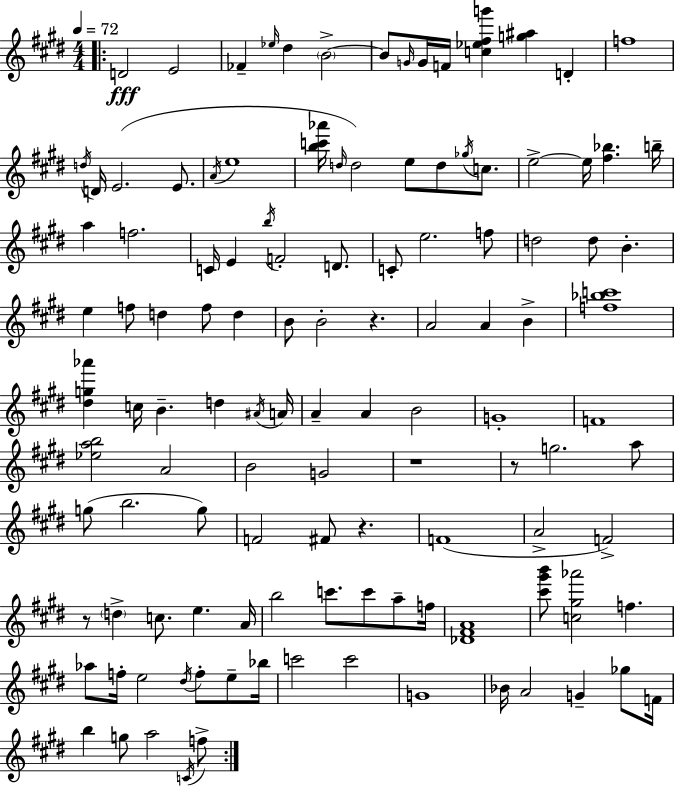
D4/h E4/h Fb4/q {Eb5/s} D#5/q B4/h B4/e {G4/s} G4/s F4/s [C5,Eb5,F#5,G6]/q [G5,A#5]/q D4/q F5/w {D5/s} D4/s E4/h. E4/e. {A4/s} E5/w [B5,C6,Ab6]/s {D5/s} D5/h E5/e D5/e {Gb5/s} C5/e. E5/h E5/s [F#5,Bb5]/q. B5/s A5/q F5/h. C4/s E4/q {B5/s} F4/h D4/e. C4/e E5/h. F5/e D5/h D5/e B4/q. E5/q F5/e D5/q F5/e D5/q B4/e B4/h R/q. A4/h A4/q B4/q [F5,Bb5,C6]/w [D#5,G5,Ab6]/q C5/s B4/q. D5/q {A#4/s} A4/s A4/q A4/q B4/h G4/w F4/w [Eb5,A5,B5]/h A4/h B4/h G4/h R/w R/e G5/h. A5/e G5/e B5/h. G5/e F4/h F#4/e R/q. F4/w A4/h F4/h R/e D5/q C5/e. E5/q. A4/s B5/h C6/e. C6/e A5/e F5/s [Db4,F#4,A4]/w [C#6,G#6,B6]/e [C5,G#5,Ab6]/h F5/q. Ab5/e F5/s E5/h {D#5/s} F5/e E5/e Bb5/s C6/h C6/h G4/w Bb4/s A4/h G4/q Gb5/e F4/s B5/q G5/e A5/h {C4/s} F5/e